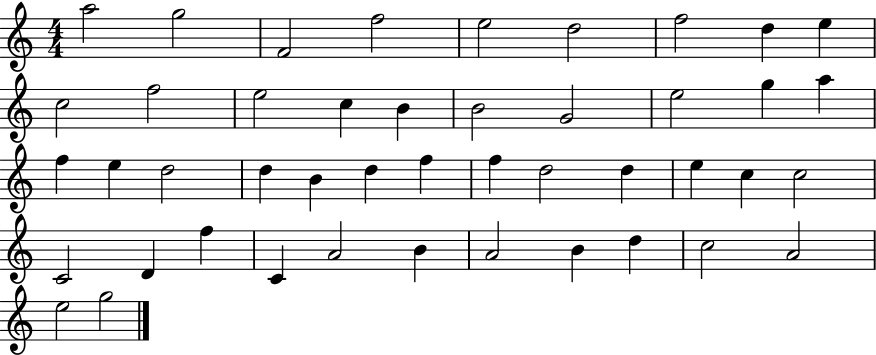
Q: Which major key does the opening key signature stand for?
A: C major